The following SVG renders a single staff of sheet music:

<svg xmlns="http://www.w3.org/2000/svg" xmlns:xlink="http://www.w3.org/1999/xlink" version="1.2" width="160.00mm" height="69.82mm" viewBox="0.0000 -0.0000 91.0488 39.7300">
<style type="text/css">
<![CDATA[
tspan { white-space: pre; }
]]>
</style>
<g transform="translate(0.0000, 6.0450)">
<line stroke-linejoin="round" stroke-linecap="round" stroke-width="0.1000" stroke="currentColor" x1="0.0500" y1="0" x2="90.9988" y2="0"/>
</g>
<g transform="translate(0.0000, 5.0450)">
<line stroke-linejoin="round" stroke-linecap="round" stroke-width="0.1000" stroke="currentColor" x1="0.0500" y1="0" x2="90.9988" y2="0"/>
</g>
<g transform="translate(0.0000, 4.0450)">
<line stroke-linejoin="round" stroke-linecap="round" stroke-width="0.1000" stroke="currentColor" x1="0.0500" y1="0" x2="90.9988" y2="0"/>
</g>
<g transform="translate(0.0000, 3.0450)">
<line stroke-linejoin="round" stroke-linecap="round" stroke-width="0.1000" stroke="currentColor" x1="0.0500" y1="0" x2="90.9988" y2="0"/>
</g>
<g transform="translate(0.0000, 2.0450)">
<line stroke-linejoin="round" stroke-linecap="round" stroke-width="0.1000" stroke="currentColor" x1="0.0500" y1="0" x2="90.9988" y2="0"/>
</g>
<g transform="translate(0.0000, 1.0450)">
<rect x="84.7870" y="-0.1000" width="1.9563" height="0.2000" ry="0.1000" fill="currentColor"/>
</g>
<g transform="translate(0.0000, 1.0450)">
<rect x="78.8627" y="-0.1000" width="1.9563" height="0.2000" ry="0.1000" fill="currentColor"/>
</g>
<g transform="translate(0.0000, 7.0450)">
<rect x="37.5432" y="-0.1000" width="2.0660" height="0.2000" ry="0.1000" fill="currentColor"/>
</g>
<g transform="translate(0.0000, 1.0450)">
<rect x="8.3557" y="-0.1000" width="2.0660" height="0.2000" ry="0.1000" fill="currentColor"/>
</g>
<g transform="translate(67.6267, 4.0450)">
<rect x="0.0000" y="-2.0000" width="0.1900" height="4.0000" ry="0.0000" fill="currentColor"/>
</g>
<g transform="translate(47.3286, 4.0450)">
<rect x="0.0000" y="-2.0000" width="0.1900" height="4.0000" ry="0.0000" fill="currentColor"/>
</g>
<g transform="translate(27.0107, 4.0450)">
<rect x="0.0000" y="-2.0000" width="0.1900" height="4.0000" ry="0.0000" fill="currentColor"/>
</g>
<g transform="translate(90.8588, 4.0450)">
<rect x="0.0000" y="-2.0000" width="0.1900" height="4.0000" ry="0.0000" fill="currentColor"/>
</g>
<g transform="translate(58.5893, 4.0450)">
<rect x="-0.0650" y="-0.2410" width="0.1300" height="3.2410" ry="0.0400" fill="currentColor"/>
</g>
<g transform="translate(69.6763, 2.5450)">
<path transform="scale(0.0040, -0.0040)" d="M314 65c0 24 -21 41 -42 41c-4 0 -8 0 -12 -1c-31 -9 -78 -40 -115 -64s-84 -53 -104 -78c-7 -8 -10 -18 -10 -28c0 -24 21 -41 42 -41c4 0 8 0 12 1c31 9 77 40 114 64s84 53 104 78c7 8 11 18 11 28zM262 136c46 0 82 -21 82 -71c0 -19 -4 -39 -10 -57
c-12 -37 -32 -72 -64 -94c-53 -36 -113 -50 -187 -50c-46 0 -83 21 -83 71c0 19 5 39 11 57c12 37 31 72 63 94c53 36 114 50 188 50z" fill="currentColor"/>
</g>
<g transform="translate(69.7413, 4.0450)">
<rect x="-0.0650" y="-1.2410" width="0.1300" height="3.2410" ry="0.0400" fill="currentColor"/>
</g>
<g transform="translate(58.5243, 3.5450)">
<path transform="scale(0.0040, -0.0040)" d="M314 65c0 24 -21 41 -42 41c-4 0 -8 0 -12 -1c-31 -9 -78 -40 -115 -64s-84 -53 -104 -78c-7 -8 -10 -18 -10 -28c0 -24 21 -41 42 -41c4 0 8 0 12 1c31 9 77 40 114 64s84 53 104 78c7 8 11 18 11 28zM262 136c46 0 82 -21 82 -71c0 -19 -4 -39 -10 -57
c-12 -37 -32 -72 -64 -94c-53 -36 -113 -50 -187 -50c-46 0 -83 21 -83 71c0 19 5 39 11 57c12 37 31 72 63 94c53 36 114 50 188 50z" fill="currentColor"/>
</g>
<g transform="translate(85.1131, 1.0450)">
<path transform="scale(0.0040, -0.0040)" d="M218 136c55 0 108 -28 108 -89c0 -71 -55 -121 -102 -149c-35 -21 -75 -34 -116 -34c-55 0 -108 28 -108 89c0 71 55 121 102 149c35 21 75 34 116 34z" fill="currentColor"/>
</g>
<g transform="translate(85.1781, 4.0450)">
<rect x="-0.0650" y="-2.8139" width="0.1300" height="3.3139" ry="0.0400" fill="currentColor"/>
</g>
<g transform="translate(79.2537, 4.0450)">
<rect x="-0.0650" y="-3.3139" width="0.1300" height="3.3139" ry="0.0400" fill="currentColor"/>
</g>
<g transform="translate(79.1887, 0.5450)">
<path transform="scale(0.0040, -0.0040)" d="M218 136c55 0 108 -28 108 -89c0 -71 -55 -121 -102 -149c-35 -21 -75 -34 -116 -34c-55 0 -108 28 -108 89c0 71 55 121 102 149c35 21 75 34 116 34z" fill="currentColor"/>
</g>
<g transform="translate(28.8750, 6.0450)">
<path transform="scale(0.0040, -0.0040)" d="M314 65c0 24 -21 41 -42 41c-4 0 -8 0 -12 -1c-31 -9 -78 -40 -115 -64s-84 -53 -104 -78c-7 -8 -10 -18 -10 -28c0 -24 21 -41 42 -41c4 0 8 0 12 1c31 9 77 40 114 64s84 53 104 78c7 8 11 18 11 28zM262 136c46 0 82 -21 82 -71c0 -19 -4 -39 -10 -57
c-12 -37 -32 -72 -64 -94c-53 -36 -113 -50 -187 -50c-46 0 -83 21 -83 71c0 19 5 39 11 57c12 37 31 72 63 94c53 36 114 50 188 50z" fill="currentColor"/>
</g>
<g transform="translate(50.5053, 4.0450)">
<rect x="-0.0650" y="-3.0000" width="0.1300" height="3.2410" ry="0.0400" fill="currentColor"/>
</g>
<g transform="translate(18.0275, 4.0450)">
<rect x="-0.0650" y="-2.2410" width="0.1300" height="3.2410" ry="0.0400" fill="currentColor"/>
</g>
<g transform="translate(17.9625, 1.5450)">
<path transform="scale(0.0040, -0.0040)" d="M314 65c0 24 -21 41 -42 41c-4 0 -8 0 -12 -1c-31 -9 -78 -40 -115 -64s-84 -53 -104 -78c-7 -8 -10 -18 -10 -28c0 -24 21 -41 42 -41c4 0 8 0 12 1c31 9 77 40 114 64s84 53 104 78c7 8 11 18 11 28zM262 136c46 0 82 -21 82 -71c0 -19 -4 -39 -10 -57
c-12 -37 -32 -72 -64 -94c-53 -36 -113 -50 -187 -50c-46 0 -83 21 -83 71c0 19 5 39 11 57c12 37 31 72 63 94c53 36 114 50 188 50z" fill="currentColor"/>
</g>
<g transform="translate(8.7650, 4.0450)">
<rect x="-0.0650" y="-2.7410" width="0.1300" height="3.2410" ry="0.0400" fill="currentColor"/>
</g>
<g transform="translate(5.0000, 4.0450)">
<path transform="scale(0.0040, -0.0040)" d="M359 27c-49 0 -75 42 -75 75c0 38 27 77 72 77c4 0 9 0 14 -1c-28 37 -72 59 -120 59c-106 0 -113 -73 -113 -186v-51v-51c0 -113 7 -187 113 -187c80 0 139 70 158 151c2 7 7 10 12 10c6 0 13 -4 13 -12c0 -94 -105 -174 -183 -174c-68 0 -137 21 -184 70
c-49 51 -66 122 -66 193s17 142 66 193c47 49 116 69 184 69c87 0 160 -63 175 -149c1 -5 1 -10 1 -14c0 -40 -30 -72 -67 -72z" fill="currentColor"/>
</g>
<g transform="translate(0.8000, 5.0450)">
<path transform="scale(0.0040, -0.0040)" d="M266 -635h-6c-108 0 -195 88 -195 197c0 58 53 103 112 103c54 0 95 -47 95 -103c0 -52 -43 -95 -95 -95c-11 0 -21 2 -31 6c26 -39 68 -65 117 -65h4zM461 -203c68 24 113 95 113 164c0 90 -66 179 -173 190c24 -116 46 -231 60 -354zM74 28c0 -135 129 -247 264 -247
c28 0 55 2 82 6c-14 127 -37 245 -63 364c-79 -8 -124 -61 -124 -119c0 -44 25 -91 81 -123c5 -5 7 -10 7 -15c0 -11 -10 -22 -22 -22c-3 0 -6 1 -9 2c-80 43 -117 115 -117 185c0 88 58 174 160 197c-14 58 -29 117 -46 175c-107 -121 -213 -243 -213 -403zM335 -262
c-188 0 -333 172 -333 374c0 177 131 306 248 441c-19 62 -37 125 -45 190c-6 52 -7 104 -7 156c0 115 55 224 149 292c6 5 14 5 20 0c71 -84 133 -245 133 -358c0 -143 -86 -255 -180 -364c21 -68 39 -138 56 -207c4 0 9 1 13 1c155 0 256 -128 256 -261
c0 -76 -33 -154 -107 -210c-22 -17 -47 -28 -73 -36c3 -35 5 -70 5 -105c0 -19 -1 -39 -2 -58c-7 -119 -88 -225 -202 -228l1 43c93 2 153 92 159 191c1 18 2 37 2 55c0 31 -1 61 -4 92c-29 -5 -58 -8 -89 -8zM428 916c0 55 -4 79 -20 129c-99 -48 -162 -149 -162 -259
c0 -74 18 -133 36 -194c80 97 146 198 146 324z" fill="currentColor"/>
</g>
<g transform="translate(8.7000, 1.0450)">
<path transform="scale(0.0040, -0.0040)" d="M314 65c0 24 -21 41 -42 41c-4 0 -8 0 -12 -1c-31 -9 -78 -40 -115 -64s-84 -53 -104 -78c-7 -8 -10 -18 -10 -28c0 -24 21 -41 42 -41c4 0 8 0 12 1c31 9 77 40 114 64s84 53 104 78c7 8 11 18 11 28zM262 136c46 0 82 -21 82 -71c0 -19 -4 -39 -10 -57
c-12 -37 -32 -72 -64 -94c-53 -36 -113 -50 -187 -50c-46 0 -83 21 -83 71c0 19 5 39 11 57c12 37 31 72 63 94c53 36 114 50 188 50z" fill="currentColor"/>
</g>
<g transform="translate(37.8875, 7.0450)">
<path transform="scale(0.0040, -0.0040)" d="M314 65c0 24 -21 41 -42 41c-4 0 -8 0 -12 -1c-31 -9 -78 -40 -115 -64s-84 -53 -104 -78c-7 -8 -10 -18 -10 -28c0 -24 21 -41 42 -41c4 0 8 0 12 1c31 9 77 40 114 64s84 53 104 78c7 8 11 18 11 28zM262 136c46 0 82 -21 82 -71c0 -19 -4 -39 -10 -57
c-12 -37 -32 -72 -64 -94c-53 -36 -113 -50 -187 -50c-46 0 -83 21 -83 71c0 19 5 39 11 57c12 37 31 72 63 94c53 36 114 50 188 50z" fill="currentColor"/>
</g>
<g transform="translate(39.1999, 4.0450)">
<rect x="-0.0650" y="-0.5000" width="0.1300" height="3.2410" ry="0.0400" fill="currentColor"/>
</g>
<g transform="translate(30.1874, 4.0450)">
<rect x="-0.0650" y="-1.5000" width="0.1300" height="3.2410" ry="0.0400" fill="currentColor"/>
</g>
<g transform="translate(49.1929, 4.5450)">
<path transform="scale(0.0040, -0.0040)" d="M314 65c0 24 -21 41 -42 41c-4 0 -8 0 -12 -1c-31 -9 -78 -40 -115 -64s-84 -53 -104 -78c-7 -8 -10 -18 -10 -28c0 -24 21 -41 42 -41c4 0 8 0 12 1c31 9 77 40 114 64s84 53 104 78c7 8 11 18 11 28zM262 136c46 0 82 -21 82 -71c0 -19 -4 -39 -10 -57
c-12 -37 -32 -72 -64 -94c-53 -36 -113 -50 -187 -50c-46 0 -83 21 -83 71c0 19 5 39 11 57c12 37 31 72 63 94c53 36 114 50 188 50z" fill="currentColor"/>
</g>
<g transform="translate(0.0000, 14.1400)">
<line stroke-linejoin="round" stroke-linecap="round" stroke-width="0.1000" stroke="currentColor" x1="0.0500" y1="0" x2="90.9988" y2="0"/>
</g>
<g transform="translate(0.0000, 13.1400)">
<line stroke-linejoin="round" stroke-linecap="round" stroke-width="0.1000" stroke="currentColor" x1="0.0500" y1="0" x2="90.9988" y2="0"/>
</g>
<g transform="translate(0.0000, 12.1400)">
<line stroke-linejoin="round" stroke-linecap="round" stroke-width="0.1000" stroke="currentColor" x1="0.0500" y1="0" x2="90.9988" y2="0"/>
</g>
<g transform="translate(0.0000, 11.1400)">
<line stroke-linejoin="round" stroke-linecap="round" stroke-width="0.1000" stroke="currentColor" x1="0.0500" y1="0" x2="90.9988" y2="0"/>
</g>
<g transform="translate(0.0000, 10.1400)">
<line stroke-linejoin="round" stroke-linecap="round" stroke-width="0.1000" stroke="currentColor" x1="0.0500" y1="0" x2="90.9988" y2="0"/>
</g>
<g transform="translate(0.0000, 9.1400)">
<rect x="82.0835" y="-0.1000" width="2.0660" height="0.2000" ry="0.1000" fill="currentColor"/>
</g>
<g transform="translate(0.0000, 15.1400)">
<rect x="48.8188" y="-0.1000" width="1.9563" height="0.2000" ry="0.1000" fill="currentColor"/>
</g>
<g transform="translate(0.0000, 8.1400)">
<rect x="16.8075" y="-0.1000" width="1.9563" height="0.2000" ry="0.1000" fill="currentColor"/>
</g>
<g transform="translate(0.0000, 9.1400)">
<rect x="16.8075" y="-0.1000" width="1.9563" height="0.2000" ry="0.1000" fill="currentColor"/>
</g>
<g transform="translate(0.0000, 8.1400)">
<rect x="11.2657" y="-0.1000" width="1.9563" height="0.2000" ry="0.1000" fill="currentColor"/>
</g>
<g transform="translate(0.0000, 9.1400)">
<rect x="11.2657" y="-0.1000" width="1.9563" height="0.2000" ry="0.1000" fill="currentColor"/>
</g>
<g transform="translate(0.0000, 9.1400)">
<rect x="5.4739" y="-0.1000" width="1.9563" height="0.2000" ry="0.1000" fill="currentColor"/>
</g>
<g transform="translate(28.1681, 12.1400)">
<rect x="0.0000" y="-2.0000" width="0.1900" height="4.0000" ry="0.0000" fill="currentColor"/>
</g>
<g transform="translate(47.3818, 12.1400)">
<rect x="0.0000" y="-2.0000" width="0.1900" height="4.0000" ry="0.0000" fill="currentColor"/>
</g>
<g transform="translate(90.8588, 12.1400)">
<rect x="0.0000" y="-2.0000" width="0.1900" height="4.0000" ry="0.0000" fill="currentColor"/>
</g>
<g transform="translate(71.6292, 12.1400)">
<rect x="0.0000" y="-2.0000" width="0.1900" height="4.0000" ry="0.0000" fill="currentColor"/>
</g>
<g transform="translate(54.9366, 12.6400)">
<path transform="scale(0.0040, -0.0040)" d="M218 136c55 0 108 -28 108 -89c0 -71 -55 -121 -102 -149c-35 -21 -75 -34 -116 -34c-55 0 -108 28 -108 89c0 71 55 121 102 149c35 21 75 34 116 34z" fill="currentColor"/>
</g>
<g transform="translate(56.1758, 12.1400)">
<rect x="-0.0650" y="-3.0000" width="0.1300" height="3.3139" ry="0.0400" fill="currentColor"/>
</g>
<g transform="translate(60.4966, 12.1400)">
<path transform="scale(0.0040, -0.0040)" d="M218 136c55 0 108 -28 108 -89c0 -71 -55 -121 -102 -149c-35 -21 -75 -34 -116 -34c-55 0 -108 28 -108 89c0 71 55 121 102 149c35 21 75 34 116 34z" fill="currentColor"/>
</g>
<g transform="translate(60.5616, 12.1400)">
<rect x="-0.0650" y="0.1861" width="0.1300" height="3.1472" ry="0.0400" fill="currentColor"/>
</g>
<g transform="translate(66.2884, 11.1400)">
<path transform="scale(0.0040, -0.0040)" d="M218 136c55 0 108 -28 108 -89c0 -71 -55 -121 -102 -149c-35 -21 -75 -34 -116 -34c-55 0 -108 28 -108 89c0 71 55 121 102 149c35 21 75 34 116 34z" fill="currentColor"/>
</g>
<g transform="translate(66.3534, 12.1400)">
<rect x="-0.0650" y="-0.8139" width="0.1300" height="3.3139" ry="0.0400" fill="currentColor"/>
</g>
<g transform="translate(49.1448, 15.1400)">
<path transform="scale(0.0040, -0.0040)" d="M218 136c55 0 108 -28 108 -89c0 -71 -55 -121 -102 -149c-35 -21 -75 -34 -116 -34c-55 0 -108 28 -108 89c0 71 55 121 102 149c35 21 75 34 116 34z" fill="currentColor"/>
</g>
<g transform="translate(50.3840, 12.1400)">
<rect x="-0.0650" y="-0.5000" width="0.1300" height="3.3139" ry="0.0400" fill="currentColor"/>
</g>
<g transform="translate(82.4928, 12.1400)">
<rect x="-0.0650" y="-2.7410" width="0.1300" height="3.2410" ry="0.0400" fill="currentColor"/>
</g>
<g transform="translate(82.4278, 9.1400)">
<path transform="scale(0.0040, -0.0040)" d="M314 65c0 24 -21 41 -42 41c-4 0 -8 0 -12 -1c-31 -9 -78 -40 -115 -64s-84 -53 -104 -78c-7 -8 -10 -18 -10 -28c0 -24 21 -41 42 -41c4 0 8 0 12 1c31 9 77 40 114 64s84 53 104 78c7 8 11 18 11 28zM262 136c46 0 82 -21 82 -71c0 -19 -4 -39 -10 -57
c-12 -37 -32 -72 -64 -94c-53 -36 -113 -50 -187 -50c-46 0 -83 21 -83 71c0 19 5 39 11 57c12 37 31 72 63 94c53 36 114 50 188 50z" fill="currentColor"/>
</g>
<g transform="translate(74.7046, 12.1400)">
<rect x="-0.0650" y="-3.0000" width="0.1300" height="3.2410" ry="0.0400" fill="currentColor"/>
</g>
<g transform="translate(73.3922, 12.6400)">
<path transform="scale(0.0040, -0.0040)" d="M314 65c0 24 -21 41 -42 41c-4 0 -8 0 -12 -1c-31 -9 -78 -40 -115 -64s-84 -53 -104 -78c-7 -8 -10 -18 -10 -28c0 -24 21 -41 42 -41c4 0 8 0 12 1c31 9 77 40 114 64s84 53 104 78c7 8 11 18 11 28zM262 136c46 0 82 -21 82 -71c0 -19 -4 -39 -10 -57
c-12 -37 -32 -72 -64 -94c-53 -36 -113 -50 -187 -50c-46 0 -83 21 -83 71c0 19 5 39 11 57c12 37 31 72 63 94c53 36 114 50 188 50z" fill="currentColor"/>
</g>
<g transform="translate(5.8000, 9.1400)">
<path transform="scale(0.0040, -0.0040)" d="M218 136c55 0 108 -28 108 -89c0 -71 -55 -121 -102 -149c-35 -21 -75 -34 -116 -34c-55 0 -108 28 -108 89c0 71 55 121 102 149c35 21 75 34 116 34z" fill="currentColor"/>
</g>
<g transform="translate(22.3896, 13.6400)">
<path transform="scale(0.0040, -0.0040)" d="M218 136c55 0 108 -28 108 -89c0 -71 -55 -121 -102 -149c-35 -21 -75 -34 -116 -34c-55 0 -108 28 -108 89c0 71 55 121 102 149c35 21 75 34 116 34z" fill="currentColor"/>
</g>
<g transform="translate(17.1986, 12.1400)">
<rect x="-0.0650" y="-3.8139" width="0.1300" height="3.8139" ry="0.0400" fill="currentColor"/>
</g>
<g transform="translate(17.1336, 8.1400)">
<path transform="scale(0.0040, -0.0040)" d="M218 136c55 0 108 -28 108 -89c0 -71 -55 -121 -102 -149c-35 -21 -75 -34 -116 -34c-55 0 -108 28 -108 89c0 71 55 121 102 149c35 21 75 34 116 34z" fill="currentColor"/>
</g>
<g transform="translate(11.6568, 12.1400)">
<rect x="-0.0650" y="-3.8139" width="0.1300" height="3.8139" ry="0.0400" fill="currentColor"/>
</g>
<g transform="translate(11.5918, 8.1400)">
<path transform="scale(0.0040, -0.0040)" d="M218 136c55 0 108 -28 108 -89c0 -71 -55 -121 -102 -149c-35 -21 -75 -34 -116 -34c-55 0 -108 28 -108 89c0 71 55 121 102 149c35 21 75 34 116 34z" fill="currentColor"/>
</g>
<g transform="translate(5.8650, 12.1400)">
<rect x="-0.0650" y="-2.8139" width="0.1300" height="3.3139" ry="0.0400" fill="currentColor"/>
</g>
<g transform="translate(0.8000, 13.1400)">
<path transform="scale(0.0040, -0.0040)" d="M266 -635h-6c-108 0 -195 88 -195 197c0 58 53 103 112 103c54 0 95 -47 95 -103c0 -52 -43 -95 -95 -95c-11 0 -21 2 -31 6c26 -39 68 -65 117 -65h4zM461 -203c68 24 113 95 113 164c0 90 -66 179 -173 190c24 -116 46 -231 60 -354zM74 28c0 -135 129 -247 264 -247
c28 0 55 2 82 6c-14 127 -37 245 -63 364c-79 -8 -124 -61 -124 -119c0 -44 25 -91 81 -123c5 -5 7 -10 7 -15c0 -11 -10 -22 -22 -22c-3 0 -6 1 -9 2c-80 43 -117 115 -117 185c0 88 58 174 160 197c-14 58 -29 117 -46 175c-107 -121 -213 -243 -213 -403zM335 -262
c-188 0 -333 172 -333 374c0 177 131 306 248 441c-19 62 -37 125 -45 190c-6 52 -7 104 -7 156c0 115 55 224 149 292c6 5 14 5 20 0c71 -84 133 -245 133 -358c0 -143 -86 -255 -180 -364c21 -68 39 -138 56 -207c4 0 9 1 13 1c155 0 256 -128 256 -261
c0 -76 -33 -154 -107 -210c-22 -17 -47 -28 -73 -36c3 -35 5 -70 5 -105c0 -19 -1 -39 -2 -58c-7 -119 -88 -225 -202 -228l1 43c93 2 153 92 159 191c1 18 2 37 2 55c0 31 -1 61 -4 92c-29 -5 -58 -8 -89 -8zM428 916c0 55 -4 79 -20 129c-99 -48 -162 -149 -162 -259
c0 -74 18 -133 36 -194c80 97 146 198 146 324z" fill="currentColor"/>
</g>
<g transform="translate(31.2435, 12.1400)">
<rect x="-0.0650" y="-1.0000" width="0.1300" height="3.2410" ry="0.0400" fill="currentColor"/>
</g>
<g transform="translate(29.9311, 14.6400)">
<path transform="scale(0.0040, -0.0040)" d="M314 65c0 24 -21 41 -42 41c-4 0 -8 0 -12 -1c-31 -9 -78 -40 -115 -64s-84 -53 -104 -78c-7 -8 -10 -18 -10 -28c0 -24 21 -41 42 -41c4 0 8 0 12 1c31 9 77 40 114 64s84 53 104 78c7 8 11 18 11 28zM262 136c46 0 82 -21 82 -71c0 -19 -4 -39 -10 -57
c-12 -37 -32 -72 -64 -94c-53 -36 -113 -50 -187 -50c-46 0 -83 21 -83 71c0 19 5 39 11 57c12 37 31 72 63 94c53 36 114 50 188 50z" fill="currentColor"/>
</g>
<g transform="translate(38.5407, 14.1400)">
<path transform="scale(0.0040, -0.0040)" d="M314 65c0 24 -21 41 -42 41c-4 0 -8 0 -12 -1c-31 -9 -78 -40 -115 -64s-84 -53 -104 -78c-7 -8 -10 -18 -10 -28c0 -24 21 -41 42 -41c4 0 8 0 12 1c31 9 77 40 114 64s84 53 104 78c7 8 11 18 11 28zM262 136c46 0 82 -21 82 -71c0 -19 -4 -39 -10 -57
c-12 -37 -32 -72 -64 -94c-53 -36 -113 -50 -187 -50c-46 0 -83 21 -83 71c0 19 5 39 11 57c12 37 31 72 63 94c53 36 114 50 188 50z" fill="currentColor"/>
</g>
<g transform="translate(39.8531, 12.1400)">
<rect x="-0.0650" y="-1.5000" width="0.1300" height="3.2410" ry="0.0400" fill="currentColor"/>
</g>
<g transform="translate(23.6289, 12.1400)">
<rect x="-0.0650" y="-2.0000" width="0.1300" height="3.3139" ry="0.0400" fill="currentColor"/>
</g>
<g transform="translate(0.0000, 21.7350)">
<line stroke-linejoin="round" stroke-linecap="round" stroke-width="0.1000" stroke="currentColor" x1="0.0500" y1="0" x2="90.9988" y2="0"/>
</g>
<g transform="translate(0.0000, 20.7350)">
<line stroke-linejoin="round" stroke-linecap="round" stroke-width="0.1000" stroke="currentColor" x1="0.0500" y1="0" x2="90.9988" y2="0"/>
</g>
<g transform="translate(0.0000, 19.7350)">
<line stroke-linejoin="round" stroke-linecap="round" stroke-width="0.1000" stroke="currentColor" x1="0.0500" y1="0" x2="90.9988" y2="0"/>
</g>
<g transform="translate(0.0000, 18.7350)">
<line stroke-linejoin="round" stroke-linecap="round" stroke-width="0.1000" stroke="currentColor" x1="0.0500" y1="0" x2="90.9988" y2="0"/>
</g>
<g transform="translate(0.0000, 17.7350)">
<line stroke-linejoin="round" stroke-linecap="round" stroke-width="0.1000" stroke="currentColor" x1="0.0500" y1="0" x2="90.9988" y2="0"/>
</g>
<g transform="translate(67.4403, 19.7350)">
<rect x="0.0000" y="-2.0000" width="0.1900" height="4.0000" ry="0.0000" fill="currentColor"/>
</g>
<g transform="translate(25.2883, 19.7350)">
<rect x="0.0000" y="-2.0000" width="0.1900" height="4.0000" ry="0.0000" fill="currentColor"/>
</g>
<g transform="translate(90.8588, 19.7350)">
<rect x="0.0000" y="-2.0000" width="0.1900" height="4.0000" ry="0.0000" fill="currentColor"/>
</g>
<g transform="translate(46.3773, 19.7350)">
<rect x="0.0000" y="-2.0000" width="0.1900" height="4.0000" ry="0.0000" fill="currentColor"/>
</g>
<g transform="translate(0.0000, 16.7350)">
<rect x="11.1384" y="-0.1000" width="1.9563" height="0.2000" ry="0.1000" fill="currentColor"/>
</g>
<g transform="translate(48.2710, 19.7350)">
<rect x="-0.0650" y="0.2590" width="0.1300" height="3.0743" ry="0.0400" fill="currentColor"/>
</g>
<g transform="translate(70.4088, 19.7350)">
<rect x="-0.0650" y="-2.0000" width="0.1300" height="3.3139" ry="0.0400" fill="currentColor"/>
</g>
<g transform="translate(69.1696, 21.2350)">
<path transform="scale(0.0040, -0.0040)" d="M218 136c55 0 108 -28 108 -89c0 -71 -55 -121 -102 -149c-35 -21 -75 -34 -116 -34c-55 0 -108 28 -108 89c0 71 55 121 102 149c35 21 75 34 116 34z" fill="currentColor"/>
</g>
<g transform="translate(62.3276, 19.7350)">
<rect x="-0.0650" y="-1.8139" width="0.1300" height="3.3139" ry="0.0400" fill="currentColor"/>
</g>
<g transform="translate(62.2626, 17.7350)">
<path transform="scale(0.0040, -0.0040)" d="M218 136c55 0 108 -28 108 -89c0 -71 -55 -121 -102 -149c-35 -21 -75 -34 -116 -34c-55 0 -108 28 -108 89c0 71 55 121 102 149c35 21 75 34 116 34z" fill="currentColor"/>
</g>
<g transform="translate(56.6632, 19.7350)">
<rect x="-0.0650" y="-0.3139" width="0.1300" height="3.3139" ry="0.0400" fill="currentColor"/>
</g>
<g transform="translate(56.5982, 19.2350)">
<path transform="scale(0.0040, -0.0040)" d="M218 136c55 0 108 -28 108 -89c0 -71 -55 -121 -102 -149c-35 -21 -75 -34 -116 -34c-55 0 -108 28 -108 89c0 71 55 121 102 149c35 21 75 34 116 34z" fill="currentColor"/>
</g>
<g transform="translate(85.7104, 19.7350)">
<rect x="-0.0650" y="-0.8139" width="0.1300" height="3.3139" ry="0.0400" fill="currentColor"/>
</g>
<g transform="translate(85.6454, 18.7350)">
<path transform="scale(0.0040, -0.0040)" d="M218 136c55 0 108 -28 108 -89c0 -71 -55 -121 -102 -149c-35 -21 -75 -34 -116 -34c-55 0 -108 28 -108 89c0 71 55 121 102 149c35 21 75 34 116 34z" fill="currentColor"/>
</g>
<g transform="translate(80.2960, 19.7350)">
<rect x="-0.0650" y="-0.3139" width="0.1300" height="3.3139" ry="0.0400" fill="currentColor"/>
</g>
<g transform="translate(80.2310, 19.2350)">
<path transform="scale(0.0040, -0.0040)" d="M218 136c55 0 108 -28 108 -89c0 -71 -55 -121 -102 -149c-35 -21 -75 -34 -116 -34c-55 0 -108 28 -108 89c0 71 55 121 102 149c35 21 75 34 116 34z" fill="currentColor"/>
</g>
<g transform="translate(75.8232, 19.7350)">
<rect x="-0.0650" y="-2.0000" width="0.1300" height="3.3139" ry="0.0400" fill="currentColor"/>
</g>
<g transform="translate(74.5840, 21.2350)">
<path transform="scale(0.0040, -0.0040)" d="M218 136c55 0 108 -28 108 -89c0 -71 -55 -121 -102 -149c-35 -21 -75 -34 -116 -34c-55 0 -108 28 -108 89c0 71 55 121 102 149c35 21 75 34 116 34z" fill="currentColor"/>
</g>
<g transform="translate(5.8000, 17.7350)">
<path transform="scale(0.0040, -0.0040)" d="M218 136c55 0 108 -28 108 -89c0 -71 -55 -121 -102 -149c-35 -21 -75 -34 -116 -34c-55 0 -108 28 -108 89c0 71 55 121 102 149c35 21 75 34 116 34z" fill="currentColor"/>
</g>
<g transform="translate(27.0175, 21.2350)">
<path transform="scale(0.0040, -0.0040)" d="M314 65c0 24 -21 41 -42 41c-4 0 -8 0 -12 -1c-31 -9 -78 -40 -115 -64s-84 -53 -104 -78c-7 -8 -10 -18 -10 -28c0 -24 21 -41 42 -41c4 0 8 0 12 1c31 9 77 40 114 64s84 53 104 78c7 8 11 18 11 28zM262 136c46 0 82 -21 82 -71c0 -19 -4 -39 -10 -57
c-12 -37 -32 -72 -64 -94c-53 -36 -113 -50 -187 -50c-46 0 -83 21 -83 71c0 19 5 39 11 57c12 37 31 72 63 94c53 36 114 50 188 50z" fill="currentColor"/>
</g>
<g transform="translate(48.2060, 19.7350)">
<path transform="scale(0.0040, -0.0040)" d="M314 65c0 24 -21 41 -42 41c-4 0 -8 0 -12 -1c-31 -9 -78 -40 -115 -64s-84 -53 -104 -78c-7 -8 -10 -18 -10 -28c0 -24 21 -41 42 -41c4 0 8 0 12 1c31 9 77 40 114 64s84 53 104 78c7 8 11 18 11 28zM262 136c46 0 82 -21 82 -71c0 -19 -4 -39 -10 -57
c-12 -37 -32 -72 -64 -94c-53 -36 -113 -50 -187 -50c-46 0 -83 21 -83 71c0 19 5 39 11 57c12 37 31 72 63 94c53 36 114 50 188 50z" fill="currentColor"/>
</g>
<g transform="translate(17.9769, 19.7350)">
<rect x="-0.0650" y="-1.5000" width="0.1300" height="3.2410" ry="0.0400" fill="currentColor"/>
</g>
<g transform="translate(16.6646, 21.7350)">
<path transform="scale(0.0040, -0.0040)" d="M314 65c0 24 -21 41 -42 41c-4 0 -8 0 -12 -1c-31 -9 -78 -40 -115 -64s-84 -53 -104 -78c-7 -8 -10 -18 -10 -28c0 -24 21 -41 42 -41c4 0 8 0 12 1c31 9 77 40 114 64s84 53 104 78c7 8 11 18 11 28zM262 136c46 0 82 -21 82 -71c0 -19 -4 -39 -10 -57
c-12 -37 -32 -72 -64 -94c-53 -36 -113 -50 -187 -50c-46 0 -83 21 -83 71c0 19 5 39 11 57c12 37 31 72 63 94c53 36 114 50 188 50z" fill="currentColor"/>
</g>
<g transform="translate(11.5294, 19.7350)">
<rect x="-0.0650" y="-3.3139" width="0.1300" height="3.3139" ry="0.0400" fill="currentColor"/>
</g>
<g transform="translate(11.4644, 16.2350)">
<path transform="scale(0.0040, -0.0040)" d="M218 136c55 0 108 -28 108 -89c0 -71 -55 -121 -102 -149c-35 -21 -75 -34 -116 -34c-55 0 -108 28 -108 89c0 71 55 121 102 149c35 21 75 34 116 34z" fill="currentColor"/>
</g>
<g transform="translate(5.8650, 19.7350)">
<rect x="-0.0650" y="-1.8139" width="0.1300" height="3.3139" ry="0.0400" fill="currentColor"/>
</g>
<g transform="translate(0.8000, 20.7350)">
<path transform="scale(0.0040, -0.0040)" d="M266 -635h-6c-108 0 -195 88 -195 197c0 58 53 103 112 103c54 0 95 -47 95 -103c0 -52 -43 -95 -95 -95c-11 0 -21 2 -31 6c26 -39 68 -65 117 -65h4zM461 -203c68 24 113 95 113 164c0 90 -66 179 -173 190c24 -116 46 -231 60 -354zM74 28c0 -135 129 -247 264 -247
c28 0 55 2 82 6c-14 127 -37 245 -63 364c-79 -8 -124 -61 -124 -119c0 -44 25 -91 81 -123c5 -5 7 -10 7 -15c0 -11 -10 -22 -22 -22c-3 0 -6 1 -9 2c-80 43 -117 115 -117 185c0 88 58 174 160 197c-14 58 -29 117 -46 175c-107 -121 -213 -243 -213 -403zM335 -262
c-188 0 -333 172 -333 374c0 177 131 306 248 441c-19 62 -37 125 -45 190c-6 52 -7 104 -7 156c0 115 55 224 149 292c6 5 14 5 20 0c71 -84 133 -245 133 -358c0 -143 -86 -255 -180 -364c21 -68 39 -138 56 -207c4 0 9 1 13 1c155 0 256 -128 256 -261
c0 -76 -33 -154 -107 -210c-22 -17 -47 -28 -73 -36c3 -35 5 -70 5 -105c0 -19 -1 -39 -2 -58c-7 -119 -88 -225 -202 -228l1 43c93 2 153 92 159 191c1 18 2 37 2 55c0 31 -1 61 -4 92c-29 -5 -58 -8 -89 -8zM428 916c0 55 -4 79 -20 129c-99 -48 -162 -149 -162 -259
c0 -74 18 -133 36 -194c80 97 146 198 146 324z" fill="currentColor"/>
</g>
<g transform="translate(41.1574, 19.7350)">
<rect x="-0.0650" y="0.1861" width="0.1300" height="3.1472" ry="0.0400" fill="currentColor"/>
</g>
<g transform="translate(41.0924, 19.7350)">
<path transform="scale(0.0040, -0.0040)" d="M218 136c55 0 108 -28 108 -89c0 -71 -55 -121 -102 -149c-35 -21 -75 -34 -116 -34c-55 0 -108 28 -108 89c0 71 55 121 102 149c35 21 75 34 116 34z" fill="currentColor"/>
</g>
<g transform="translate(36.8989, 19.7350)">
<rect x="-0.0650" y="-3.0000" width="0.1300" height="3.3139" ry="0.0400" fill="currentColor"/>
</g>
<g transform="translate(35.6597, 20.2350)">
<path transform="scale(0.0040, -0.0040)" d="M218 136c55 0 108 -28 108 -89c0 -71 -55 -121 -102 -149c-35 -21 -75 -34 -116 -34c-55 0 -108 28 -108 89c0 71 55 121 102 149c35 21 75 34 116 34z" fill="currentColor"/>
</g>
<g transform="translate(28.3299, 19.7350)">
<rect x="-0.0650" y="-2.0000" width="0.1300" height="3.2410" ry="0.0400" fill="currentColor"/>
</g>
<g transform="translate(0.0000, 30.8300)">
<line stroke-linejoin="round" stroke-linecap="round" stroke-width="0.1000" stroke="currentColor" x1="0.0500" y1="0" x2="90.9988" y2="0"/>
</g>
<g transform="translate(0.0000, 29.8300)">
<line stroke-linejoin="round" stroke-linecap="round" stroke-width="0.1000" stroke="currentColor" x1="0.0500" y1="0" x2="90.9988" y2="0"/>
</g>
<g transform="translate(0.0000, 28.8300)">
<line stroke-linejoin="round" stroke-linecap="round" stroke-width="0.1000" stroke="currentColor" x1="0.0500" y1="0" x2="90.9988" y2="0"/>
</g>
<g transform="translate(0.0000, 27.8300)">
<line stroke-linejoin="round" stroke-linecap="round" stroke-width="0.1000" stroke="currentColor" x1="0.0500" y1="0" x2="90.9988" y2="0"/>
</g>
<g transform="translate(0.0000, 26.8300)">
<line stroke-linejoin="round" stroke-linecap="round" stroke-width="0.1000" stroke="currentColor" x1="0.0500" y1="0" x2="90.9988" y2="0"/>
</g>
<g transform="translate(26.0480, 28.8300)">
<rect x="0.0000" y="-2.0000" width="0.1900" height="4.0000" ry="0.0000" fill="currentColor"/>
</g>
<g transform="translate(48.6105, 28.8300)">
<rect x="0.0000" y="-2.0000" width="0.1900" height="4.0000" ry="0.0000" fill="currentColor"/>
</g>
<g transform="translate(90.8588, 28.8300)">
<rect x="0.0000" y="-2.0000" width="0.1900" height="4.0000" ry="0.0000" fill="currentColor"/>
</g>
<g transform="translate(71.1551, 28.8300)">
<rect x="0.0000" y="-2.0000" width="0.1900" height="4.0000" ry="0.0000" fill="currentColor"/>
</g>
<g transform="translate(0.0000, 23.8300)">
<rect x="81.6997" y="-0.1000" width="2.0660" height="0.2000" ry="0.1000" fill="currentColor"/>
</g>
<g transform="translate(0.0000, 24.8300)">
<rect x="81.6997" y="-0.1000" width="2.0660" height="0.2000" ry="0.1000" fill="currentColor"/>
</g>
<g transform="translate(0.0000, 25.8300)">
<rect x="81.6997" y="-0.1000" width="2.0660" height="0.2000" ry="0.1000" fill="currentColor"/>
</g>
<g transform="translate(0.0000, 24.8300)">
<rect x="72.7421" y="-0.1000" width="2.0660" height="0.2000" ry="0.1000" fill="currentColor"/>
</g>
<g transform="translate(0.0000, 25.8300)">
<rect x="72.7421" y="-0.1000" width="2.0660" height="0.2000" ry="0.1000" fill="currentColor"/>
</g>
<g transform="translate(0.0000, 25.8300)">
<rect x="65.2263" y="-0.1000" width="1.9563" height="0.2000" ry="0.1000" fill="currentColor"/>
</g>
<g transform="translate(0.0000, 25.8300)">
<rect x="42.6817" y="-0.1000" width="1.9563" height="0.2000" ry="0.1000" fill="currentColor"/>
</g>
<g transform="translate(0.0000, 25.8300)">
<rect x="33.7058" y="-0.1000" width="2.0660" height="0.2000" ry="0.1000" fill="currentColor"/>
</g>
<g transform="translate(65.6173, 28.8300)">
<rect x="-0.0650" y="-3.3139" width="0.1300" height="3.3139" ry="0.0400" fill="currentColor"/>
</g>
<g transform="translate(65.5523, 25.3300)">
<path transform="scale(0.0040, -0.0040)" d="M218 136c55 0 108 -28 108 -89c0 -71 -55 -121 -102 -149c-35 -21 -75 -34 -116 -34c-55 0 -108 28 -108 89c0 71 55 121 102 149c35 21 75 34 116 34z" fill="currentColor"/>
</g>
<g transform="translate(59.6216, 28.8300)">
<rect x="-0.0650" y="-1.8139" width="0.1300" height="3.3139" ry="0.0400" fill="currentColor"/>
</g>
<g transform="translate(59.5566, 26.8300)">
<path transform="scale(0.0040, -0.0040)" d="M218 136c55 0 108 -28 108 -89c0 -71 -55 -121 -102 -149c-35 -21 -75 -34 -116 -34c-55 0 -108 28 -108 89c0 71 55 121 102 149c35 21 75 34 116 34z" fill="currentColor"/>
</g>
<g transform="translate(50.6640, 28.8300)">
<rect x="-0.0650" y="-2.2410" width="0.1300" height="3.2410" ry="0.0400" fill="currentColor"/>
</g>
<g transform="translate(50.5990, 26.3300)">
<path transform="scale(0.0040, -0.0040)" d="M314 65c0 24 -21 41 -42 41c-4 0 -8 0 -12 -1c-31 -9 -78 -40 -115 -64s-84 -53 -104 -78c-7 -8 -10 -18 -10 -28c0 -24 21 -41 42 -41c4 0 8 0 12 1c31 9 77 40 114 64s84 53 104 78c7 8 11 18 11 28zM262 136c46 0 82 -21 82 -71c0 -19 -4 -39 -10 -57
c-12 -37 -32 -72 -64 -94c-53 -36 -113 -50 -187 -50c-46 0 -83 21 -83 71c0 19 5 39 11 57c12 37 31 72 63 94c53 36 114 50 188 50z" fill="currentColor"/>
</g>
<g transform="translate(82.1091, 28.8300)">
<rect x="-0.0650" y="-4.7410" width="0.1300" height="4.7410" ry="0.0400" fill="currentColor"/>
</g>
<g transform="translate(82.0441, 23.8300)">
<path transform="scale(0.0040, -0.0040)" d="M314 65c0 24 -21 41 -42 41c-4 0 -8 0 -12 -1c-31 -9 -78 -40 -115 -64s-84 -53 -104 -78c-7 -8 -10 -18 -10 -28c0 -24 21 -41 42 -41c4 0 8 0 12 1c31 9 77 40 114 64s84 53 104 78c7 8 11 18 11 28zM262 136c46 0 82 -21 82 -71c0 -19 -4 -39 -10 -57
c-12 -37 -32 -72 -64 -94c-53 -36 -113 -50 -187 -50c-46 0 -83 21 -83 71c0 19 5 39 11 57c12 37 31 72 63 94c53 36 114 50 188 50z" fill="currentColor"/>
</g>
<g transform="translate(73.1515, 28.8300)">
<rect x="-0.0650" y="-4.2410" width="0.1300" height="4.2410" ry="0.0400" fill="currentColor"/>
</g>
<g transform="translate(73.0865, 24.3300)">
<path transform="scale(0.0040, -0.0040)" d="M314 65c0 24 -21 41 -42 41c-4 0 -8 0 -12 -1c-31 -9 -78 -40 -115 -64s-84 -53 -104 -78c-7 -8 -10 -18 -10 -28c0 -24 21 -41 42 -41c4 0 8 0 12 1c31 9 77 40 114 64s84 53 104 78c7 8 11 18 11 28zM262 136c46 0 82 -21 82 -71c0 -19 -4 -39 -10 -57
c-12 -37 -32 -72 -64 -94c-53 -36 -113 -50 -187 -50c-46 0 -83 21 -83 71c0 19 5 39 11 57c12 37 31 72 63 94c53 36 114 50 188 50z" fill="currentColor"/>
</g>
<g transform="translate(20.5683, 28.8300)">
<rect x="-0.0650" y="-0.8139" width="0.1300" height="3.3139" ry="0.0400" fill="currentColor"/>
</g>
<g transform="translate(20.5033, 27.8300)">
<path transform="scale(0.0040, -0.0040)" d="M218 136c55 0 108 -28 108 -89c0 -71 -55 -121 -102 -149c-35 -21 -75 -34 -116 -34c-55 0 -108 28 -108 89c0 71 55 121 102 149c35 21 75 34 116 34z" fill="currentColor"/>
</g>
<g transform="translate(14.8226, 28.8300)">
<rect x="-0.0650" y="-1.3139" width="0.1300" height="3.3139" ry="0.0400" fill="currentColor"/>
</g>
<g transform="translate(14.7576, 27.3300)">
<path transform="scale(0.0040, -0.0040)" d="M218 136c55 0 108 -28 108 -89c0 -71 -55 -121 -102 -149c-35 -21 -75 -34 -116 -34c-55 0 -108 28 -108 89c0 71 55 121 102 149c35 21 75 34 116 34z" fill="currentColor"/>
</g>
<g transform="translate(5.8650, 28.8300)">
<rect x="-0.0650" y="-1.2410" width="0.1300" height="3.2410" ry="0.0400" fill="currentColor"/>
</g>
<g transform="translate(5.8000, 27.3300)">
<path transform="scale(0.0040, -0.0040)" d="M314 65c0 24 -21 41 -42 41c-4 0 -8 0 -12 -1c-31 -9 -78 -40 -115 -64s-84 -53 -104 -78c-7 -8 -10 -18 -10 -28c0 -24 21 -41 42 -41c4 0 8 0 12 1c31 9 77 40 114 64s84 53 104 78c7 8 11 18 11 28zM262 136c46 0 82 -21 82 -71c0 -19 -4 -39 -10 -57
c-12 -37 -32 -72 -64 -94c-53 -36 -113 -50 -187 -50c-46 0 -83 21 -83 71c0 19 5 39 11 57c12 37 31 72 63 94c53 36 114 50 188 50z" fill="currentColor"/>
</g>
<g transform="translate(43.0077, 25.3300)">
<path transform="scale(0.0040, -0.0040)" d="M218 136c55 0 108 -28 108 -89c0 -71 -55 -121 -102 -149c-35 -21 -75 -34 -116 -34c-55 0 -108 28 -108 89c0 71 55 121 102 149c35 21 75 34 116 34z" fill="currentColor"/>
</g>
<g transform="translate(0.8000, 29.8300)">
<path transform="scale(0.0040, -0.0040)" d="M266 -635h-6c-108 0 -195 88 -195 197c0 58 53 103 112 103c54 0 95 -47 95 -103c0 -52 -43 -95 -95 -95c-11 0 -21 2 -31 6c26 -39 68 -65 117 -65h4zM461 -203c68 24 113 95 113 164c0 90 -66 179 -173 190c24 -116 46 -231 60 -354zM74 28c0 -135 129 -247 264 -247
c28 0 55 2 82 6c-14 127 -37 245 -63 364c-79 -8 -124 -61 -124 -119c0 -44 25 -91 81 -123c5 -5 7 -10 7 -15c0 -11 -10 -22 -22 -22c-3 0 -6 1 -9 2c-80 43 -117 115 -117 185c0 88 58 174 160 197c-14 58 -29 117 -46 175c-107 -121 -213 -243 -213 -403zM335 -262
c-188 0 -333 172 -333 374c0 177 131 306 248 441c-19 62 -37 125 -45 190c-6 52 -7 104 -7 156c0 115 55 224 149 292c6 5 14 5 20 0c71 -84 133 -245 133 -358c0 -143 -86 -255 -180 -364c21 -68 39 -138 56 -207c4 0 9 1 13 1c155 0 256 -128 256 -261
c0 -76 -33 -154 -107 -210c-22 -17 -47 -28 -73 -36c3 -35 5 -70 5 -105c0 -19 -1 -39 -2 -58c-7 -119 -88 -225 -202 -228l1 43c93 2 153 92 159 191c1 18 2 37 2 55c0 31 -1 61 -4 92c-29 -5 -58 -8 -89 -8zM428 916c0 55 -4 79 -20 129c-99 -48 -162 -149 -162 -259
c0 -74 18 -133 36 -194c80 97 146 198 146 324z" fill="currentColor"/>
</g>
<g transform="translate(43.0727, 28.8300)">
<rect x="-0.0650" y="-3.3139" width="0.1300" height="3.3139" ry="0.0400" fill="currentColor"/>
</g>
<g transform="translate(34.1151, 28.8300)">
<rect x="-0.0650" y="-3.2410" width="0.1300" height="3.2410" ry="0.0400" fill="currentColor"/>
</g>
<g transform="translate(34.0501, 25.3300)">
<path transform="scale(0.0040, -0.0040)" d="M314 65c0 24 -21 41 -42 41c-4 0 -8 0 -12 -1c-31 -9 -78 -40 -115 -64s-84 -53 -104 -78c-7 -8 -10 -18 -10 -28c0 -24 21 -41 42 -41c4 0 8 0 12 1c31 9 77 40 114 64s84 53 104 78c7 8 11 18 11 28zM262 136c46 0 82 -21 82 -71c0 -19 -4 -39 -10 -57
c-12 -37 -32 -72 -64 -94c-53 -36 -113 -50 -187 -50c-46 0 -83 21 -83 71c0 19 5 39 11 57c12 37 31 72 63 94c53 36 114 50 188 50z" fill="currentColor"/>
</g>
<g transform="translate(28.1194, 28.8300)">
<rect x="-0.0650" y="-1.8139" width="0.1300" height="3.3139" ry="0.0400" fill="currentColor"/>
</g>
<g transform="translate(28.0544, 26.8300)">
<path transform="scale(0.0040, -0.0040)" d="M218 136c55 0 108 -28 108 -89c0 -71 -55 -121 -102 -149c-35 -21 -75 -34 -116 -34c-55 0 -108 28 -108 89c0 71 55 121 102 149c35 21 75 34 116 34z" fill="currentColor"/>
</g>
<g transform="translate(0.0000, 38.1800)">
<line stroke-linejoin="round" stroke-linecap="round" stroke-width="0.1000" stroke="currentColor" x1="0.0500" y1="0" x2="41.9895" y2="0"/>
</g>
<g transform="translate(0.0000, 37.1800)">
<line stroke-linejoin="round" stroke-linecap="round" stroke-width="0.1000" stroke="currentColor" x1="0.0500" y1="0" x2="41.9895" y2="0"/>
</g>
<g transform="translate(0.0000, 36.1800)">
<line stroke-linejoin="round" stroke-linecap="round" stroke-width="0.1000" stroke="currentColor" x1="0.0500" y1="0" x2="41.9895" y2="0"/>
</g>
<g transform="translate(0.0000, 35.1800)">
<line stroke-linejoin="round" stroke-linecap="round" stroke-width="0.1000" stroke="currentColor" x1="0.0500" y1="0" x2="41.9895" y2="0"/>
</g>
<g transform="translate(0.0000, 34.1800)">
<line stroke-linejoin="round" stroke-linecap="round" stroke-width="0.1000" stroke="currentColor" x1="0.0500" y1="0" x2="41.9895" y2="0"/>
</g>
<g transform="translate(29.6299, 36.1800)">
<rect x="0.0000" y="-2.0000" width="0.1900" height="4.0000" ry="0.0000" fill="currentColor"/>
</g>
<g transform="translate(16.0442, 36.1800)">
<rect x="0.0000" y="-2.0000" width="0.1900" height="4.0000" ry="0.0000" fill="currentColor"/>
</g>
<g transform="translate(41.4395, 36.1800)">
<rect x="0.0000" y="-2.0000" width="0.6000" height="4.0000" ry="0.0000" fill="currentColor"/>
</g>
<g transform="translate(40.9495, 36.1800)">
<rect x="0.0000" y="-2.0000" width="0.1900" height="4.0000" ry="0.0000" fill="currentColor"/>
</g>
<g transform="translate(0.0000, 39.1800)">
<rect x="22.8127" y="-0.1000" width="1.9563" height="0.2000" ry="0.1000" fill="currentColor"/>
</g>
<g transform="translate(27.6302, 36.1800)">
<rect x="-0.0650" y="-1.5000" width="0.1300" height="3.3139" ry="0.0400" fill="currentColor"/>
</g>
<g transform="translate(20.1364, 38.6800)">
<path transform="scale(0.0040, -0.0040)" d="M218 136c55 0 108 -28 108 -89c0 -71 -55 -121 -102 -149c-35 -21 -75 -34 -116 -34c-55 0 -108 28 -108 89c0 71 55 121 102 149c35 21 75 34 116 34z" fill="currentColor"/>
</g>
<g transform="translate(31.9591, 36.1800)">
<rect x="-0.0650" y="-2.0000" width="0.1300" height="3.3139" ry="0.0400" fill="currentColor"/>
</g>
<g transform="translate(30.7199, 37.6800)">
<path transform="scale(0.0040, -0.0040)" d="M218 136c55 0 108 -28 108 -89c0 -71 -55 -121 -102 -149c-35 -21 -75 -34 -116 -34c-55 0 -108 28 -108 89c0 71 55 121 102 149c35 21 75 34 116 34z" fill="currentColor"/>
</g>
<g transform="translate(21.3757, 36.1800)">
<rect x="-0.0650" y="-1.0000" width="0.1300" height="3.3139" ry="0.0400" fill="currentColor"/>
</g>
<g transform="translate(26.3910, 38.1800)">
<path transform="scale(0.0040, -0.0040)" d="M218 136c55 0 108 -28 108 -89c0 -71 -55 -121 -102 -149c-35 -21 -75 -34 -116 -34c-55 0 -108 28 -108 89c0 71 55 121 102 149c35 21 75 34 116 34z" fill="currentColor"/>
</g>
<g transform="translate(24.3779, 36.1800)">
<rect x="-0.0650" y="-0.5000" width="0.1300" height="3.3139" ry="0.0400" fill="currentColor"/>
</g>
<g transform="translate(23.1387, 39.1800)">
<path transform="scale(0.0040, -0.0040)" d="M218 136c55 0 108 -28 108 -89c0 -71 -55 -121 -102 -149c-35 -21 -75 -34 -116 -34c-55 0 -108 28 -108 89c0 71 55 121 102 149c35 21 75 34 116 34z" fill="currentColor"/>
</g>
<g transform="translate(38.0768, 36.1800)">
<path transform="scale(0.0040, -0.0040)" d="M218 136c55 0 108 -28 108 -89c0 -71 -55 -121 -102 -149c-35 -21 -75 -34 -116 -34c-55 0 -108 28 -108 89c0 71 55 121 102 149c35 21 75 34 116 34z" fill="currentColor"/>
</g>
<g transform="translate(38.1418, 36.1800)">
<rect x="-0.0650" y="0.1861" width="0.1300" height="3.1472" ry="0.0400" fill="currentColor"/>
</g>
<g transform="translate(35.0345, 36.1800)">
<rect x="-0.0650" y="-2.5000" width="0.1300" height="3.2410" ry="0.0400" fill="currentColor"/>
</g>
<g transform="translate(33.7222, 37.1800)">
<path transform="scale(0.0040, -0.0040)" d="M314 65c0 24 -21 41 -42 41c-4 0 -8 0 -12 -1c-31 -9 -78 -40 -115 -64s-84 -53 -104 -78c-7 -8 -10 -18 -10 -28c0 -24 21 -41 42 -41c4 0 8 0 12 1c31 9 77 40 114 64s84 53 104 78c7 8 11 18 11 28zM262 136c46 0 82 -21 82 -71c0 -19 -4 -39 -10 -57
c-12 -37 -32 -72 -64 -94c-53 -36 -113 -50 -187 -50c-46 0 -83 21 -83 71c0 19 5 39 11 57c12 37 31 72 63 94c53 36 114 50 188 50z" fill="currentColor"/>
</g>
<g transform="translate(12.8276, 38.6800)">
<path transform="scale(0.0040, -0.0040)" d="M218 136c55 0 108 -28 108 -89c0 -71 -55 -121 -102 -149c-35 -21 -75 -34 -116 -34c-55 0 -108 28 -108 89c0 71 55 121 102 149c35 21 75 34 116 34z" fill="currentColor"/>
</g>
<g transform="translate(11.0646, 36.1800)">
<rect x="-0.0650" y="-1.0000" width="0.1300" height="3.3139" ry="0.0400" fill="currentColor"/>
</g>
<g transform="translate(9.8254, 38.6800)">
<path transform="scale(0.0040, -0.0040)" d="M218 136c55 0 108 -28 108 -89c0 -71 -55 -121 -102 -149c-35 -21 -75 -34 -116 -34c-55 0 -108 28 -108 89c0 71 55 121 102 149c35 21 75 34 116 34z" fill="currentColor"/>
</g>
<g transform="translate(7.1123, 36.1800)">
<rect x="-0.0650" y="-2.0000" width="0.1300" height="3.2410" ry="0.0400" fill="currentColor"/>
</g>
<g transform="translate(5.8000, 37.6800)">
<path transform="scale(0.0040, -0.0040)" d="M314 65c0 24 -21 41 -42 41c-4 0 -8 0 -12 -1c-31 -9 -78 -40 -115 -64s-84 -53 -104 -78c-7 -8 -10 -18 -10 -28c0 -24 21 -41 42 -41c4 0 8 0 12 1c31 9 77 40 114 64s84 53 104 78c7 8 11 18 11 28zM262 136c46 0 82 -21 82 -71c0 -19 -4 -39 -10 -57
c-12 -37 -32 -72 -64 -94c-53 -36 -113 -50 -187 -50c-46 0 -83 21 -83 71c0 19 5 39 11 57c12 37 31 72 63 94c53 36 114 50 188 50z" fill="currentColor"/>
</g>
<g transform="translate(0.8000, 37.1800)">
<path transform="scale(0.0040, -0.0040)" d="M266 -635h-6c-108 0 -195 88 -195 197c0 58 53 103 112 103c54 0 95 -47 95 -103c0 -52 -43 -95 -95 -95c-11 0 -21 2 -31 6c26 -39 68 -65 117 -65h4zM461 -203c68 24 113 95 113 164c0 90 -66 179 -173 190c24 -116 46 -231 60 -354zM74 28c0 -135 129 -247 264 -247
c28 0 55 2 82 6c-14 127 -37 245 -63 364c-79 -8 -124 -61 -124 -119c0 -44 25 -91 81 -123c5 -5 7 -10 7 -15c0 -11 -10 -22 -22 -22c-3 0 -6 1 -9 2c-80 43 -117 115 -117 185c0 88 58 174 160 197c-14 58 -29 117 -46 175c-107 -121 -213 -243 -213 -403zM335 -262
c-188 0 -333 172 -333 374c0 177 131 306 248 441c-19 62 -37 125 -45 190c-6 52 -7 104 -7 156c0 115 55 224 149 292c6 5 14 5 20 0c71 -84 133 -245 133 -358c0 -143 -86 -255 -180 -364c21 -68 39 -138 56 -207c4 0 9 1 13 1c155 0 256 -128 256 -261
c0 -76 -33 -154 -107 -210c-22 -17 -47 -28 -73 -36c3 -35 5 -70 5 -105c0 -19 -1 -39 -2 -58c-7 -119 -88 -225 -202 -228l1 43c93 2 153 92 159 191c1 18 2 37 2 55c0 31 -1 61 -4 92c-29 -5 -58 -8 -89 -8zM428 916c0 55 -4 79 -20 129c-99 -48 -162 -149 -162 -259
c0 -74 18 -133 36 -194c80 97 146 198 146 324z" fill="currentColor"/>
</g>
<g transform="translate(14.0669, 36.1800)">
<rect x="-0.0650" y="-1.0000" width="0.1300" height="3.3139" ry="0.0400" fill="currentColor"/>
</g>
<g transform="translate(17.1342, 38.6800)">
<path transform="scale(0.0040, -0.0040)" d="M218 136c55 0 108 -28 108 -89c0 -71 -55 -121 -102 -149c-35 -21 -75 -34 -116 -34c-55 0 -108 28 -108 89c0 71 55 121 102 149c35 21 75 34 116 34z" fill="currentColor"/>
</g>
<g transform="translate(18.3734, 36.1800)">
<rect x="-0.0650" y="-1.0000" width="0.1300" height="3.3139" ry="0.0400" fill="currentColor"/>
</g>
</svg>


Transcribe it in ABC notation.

X:1
T:
M:C
L:1/8
K:C
a4 g4 | E4 C4 | A4 c4 | e4 b2 a2 |
a2 c'2 c'2 F2 | D4 E4 | C2 A2 B2 d2 | A4 a4 |
f2 b2 E4 | F4 A2 B2 | B4 c2 f2 | F2 F2 c2 d2 |
e4 e2 d2 | f2 b4 b2 | g4 f2 b2 | d'4 e'4 |
F4 D2 D2 | D2 D2 C2 E2 | F2 G4 B2 |]